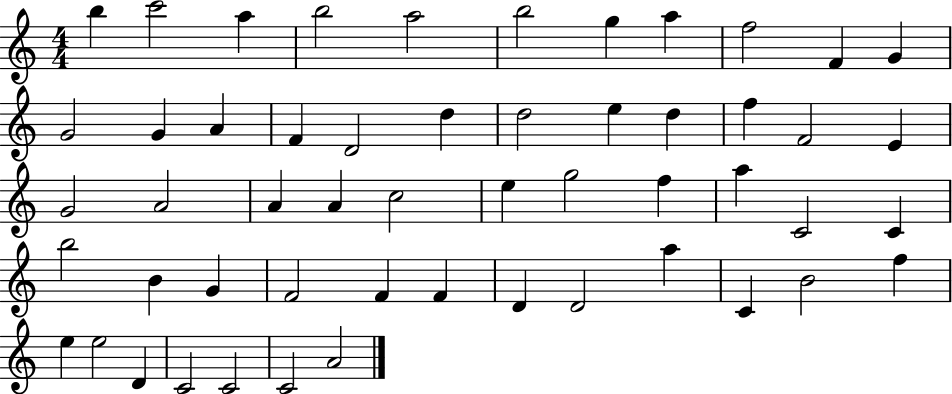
X:1
T:
M:4/4
L:1/8
K:C
b2 c'4 a2 | b4 a4 | b4 g2 a2 | f4 F2 G2 |
G4 G2 A2 | F2 D4 d2 | d4 e2 d2 | f2 F4 E2 |
G4 A4 | A2 A2 c4 | e2 g4 f2 | a2 C4 C2 |
b4 B2 G2 | F4 F2 F2 | D2 D4 a2 | C2 B4 f2 |
e2 e4 D2 | C4 C4 | C4 A4 |]